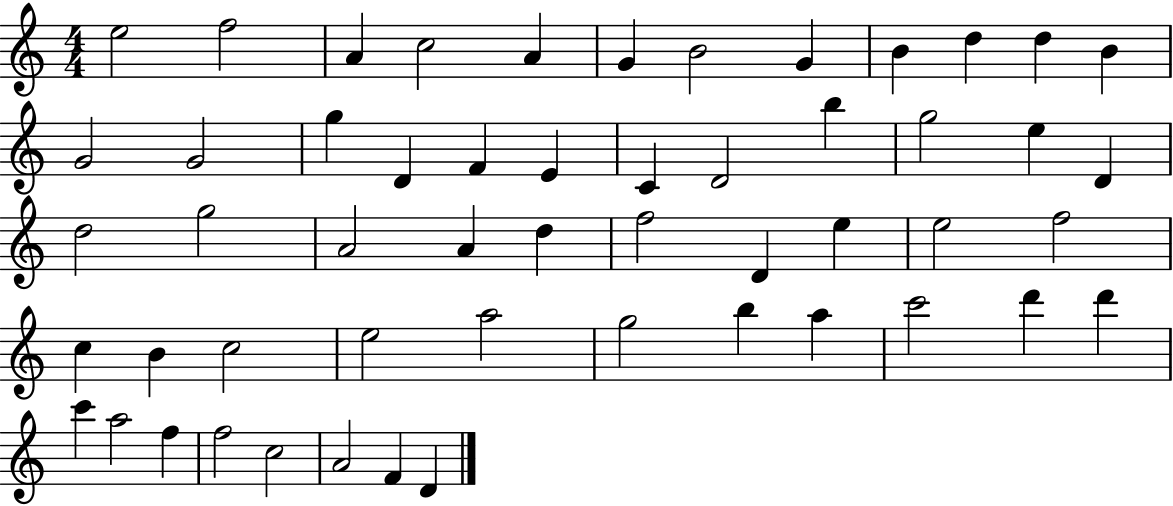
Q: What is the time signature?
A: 4/4